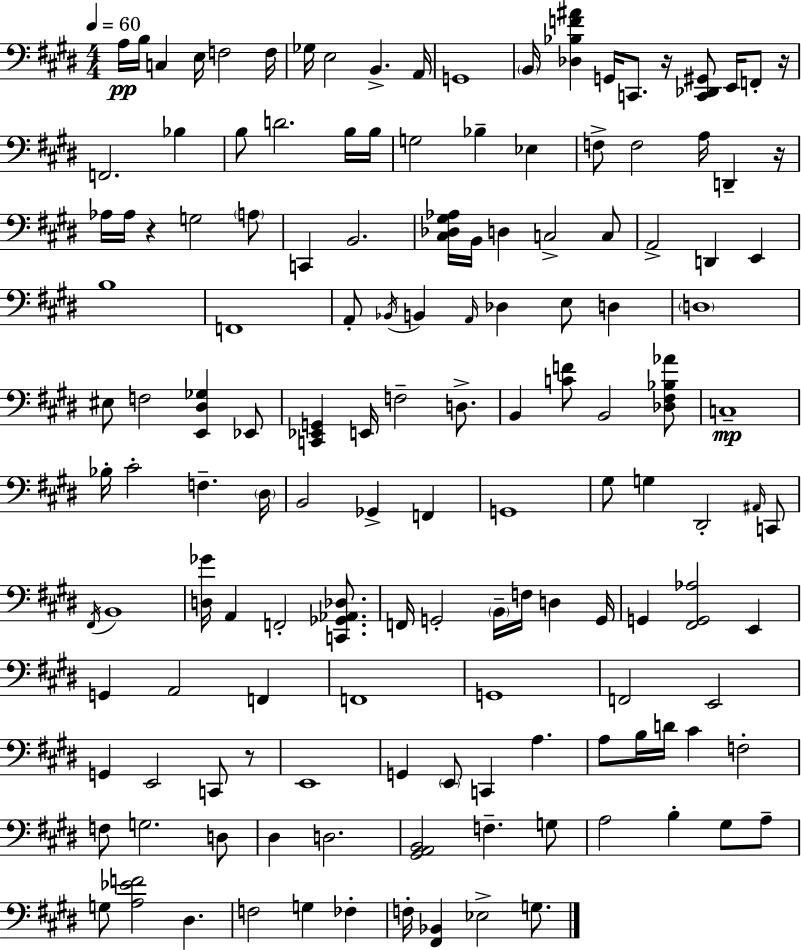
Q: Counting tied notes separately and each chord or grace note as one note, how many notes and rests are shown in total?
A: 143